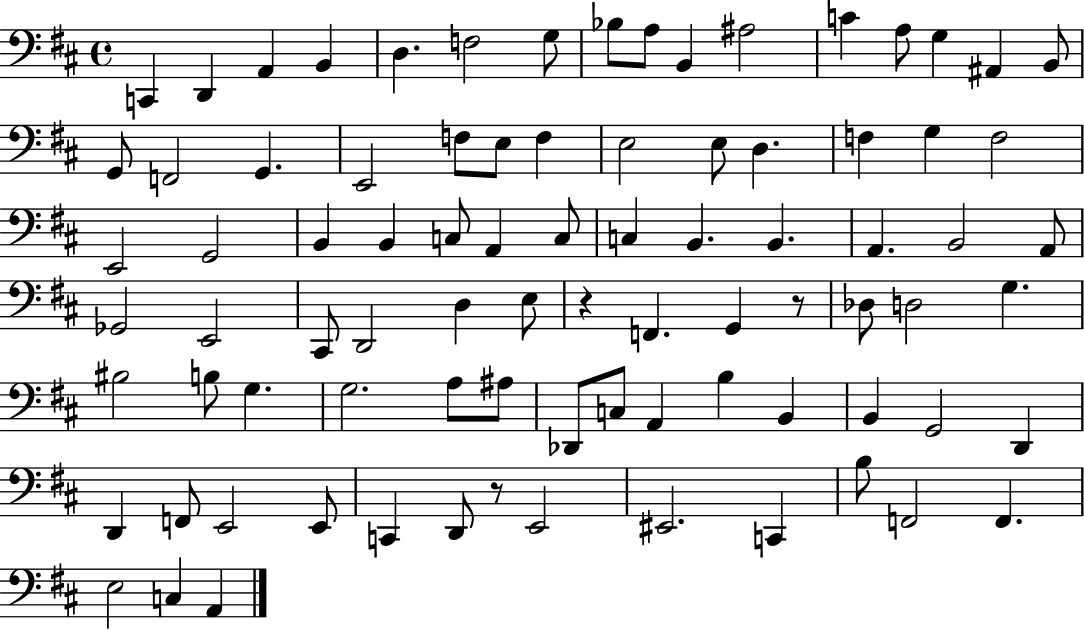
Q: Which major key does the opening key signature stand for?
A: D major